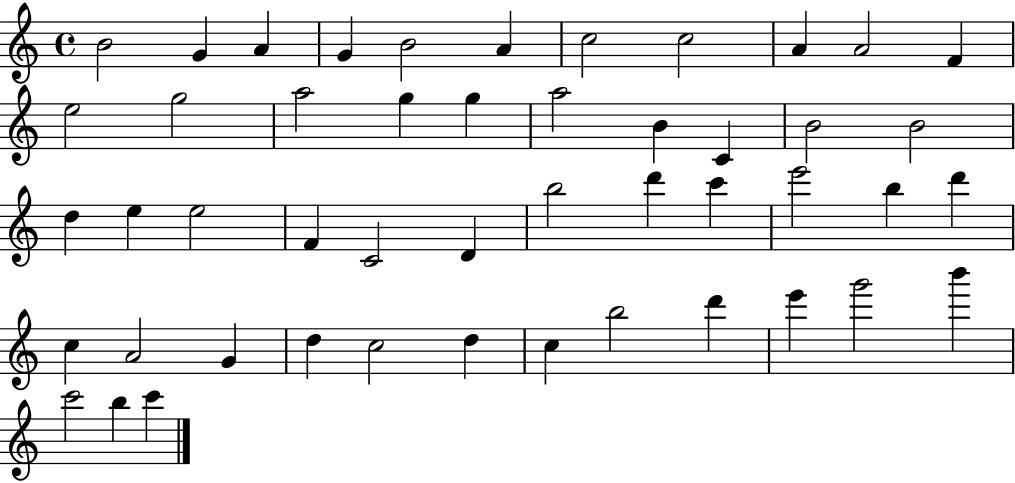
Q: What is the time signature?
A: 4/4